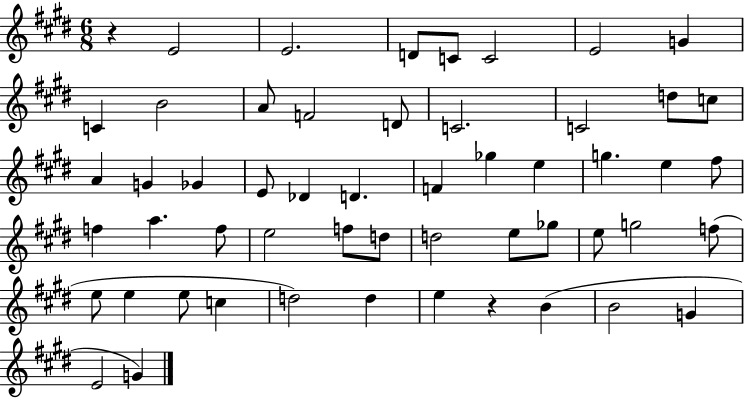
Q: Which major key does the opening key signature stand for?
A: E major